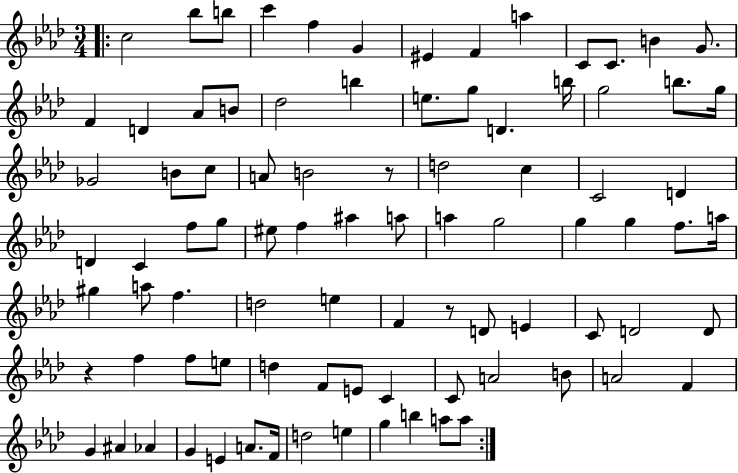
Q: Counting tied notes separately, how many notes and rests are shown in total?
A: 88